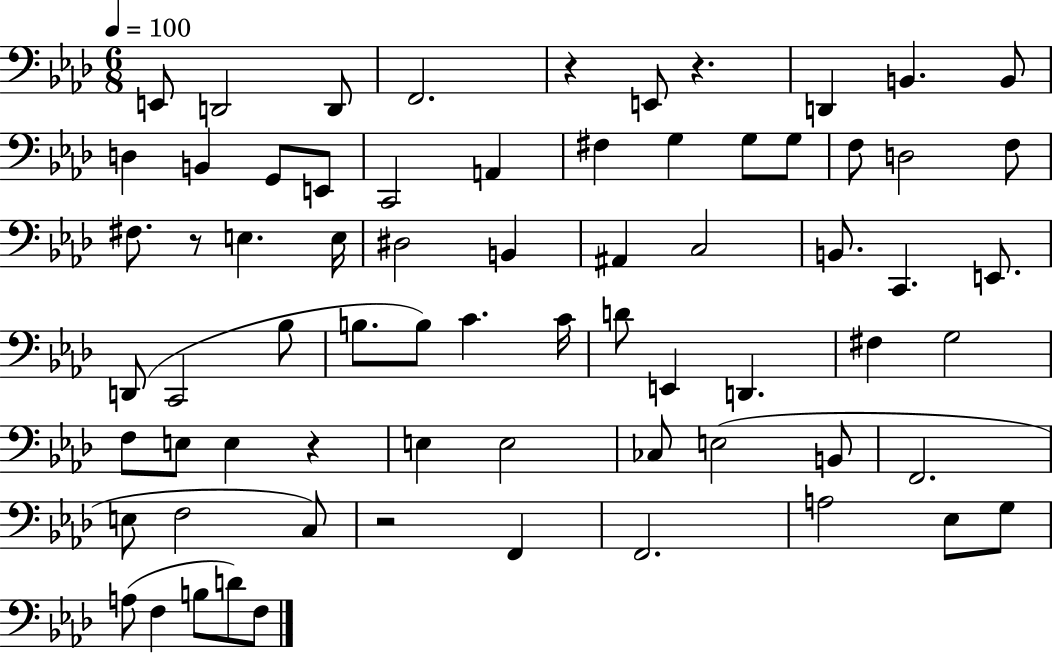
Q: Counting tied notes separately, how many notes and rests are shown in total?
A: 70